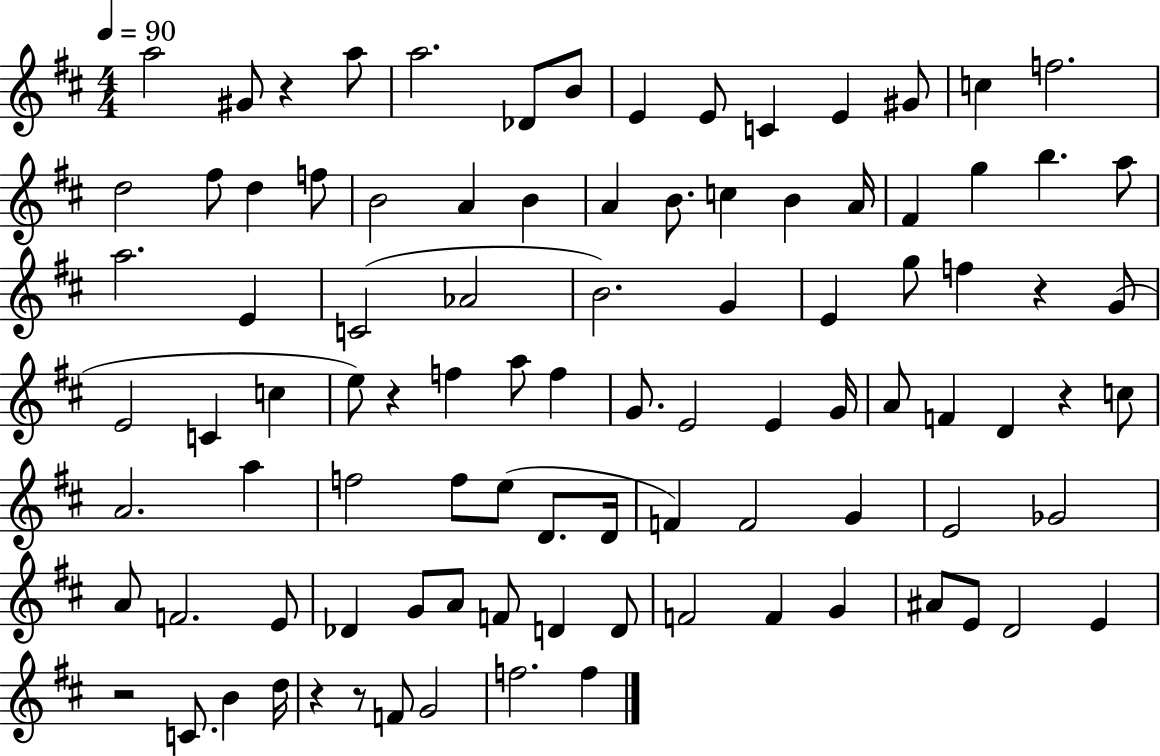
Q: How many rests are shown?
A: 7